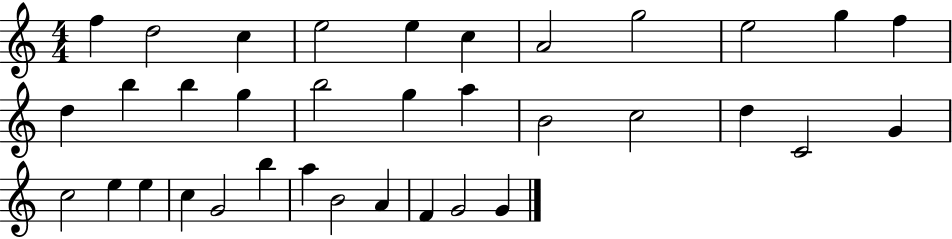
F5/q D5/h C5/q E5/h E5/q C5/q A4/h G5/h E5/h G5/q F5/q D5/q B5/q B5/q G5/q B5/h G5/q A5/q B4/h C5/h D5/q C4/h G4/q C5/h E5/q E5/q C5/q G4/h B5/q A5/q B4/h A4/q F4/q G4/h G4/q